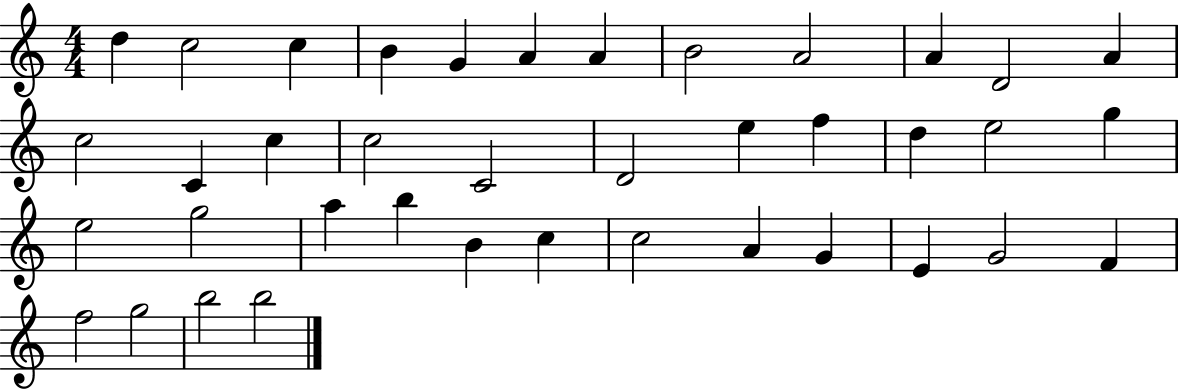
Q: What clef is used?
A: treble